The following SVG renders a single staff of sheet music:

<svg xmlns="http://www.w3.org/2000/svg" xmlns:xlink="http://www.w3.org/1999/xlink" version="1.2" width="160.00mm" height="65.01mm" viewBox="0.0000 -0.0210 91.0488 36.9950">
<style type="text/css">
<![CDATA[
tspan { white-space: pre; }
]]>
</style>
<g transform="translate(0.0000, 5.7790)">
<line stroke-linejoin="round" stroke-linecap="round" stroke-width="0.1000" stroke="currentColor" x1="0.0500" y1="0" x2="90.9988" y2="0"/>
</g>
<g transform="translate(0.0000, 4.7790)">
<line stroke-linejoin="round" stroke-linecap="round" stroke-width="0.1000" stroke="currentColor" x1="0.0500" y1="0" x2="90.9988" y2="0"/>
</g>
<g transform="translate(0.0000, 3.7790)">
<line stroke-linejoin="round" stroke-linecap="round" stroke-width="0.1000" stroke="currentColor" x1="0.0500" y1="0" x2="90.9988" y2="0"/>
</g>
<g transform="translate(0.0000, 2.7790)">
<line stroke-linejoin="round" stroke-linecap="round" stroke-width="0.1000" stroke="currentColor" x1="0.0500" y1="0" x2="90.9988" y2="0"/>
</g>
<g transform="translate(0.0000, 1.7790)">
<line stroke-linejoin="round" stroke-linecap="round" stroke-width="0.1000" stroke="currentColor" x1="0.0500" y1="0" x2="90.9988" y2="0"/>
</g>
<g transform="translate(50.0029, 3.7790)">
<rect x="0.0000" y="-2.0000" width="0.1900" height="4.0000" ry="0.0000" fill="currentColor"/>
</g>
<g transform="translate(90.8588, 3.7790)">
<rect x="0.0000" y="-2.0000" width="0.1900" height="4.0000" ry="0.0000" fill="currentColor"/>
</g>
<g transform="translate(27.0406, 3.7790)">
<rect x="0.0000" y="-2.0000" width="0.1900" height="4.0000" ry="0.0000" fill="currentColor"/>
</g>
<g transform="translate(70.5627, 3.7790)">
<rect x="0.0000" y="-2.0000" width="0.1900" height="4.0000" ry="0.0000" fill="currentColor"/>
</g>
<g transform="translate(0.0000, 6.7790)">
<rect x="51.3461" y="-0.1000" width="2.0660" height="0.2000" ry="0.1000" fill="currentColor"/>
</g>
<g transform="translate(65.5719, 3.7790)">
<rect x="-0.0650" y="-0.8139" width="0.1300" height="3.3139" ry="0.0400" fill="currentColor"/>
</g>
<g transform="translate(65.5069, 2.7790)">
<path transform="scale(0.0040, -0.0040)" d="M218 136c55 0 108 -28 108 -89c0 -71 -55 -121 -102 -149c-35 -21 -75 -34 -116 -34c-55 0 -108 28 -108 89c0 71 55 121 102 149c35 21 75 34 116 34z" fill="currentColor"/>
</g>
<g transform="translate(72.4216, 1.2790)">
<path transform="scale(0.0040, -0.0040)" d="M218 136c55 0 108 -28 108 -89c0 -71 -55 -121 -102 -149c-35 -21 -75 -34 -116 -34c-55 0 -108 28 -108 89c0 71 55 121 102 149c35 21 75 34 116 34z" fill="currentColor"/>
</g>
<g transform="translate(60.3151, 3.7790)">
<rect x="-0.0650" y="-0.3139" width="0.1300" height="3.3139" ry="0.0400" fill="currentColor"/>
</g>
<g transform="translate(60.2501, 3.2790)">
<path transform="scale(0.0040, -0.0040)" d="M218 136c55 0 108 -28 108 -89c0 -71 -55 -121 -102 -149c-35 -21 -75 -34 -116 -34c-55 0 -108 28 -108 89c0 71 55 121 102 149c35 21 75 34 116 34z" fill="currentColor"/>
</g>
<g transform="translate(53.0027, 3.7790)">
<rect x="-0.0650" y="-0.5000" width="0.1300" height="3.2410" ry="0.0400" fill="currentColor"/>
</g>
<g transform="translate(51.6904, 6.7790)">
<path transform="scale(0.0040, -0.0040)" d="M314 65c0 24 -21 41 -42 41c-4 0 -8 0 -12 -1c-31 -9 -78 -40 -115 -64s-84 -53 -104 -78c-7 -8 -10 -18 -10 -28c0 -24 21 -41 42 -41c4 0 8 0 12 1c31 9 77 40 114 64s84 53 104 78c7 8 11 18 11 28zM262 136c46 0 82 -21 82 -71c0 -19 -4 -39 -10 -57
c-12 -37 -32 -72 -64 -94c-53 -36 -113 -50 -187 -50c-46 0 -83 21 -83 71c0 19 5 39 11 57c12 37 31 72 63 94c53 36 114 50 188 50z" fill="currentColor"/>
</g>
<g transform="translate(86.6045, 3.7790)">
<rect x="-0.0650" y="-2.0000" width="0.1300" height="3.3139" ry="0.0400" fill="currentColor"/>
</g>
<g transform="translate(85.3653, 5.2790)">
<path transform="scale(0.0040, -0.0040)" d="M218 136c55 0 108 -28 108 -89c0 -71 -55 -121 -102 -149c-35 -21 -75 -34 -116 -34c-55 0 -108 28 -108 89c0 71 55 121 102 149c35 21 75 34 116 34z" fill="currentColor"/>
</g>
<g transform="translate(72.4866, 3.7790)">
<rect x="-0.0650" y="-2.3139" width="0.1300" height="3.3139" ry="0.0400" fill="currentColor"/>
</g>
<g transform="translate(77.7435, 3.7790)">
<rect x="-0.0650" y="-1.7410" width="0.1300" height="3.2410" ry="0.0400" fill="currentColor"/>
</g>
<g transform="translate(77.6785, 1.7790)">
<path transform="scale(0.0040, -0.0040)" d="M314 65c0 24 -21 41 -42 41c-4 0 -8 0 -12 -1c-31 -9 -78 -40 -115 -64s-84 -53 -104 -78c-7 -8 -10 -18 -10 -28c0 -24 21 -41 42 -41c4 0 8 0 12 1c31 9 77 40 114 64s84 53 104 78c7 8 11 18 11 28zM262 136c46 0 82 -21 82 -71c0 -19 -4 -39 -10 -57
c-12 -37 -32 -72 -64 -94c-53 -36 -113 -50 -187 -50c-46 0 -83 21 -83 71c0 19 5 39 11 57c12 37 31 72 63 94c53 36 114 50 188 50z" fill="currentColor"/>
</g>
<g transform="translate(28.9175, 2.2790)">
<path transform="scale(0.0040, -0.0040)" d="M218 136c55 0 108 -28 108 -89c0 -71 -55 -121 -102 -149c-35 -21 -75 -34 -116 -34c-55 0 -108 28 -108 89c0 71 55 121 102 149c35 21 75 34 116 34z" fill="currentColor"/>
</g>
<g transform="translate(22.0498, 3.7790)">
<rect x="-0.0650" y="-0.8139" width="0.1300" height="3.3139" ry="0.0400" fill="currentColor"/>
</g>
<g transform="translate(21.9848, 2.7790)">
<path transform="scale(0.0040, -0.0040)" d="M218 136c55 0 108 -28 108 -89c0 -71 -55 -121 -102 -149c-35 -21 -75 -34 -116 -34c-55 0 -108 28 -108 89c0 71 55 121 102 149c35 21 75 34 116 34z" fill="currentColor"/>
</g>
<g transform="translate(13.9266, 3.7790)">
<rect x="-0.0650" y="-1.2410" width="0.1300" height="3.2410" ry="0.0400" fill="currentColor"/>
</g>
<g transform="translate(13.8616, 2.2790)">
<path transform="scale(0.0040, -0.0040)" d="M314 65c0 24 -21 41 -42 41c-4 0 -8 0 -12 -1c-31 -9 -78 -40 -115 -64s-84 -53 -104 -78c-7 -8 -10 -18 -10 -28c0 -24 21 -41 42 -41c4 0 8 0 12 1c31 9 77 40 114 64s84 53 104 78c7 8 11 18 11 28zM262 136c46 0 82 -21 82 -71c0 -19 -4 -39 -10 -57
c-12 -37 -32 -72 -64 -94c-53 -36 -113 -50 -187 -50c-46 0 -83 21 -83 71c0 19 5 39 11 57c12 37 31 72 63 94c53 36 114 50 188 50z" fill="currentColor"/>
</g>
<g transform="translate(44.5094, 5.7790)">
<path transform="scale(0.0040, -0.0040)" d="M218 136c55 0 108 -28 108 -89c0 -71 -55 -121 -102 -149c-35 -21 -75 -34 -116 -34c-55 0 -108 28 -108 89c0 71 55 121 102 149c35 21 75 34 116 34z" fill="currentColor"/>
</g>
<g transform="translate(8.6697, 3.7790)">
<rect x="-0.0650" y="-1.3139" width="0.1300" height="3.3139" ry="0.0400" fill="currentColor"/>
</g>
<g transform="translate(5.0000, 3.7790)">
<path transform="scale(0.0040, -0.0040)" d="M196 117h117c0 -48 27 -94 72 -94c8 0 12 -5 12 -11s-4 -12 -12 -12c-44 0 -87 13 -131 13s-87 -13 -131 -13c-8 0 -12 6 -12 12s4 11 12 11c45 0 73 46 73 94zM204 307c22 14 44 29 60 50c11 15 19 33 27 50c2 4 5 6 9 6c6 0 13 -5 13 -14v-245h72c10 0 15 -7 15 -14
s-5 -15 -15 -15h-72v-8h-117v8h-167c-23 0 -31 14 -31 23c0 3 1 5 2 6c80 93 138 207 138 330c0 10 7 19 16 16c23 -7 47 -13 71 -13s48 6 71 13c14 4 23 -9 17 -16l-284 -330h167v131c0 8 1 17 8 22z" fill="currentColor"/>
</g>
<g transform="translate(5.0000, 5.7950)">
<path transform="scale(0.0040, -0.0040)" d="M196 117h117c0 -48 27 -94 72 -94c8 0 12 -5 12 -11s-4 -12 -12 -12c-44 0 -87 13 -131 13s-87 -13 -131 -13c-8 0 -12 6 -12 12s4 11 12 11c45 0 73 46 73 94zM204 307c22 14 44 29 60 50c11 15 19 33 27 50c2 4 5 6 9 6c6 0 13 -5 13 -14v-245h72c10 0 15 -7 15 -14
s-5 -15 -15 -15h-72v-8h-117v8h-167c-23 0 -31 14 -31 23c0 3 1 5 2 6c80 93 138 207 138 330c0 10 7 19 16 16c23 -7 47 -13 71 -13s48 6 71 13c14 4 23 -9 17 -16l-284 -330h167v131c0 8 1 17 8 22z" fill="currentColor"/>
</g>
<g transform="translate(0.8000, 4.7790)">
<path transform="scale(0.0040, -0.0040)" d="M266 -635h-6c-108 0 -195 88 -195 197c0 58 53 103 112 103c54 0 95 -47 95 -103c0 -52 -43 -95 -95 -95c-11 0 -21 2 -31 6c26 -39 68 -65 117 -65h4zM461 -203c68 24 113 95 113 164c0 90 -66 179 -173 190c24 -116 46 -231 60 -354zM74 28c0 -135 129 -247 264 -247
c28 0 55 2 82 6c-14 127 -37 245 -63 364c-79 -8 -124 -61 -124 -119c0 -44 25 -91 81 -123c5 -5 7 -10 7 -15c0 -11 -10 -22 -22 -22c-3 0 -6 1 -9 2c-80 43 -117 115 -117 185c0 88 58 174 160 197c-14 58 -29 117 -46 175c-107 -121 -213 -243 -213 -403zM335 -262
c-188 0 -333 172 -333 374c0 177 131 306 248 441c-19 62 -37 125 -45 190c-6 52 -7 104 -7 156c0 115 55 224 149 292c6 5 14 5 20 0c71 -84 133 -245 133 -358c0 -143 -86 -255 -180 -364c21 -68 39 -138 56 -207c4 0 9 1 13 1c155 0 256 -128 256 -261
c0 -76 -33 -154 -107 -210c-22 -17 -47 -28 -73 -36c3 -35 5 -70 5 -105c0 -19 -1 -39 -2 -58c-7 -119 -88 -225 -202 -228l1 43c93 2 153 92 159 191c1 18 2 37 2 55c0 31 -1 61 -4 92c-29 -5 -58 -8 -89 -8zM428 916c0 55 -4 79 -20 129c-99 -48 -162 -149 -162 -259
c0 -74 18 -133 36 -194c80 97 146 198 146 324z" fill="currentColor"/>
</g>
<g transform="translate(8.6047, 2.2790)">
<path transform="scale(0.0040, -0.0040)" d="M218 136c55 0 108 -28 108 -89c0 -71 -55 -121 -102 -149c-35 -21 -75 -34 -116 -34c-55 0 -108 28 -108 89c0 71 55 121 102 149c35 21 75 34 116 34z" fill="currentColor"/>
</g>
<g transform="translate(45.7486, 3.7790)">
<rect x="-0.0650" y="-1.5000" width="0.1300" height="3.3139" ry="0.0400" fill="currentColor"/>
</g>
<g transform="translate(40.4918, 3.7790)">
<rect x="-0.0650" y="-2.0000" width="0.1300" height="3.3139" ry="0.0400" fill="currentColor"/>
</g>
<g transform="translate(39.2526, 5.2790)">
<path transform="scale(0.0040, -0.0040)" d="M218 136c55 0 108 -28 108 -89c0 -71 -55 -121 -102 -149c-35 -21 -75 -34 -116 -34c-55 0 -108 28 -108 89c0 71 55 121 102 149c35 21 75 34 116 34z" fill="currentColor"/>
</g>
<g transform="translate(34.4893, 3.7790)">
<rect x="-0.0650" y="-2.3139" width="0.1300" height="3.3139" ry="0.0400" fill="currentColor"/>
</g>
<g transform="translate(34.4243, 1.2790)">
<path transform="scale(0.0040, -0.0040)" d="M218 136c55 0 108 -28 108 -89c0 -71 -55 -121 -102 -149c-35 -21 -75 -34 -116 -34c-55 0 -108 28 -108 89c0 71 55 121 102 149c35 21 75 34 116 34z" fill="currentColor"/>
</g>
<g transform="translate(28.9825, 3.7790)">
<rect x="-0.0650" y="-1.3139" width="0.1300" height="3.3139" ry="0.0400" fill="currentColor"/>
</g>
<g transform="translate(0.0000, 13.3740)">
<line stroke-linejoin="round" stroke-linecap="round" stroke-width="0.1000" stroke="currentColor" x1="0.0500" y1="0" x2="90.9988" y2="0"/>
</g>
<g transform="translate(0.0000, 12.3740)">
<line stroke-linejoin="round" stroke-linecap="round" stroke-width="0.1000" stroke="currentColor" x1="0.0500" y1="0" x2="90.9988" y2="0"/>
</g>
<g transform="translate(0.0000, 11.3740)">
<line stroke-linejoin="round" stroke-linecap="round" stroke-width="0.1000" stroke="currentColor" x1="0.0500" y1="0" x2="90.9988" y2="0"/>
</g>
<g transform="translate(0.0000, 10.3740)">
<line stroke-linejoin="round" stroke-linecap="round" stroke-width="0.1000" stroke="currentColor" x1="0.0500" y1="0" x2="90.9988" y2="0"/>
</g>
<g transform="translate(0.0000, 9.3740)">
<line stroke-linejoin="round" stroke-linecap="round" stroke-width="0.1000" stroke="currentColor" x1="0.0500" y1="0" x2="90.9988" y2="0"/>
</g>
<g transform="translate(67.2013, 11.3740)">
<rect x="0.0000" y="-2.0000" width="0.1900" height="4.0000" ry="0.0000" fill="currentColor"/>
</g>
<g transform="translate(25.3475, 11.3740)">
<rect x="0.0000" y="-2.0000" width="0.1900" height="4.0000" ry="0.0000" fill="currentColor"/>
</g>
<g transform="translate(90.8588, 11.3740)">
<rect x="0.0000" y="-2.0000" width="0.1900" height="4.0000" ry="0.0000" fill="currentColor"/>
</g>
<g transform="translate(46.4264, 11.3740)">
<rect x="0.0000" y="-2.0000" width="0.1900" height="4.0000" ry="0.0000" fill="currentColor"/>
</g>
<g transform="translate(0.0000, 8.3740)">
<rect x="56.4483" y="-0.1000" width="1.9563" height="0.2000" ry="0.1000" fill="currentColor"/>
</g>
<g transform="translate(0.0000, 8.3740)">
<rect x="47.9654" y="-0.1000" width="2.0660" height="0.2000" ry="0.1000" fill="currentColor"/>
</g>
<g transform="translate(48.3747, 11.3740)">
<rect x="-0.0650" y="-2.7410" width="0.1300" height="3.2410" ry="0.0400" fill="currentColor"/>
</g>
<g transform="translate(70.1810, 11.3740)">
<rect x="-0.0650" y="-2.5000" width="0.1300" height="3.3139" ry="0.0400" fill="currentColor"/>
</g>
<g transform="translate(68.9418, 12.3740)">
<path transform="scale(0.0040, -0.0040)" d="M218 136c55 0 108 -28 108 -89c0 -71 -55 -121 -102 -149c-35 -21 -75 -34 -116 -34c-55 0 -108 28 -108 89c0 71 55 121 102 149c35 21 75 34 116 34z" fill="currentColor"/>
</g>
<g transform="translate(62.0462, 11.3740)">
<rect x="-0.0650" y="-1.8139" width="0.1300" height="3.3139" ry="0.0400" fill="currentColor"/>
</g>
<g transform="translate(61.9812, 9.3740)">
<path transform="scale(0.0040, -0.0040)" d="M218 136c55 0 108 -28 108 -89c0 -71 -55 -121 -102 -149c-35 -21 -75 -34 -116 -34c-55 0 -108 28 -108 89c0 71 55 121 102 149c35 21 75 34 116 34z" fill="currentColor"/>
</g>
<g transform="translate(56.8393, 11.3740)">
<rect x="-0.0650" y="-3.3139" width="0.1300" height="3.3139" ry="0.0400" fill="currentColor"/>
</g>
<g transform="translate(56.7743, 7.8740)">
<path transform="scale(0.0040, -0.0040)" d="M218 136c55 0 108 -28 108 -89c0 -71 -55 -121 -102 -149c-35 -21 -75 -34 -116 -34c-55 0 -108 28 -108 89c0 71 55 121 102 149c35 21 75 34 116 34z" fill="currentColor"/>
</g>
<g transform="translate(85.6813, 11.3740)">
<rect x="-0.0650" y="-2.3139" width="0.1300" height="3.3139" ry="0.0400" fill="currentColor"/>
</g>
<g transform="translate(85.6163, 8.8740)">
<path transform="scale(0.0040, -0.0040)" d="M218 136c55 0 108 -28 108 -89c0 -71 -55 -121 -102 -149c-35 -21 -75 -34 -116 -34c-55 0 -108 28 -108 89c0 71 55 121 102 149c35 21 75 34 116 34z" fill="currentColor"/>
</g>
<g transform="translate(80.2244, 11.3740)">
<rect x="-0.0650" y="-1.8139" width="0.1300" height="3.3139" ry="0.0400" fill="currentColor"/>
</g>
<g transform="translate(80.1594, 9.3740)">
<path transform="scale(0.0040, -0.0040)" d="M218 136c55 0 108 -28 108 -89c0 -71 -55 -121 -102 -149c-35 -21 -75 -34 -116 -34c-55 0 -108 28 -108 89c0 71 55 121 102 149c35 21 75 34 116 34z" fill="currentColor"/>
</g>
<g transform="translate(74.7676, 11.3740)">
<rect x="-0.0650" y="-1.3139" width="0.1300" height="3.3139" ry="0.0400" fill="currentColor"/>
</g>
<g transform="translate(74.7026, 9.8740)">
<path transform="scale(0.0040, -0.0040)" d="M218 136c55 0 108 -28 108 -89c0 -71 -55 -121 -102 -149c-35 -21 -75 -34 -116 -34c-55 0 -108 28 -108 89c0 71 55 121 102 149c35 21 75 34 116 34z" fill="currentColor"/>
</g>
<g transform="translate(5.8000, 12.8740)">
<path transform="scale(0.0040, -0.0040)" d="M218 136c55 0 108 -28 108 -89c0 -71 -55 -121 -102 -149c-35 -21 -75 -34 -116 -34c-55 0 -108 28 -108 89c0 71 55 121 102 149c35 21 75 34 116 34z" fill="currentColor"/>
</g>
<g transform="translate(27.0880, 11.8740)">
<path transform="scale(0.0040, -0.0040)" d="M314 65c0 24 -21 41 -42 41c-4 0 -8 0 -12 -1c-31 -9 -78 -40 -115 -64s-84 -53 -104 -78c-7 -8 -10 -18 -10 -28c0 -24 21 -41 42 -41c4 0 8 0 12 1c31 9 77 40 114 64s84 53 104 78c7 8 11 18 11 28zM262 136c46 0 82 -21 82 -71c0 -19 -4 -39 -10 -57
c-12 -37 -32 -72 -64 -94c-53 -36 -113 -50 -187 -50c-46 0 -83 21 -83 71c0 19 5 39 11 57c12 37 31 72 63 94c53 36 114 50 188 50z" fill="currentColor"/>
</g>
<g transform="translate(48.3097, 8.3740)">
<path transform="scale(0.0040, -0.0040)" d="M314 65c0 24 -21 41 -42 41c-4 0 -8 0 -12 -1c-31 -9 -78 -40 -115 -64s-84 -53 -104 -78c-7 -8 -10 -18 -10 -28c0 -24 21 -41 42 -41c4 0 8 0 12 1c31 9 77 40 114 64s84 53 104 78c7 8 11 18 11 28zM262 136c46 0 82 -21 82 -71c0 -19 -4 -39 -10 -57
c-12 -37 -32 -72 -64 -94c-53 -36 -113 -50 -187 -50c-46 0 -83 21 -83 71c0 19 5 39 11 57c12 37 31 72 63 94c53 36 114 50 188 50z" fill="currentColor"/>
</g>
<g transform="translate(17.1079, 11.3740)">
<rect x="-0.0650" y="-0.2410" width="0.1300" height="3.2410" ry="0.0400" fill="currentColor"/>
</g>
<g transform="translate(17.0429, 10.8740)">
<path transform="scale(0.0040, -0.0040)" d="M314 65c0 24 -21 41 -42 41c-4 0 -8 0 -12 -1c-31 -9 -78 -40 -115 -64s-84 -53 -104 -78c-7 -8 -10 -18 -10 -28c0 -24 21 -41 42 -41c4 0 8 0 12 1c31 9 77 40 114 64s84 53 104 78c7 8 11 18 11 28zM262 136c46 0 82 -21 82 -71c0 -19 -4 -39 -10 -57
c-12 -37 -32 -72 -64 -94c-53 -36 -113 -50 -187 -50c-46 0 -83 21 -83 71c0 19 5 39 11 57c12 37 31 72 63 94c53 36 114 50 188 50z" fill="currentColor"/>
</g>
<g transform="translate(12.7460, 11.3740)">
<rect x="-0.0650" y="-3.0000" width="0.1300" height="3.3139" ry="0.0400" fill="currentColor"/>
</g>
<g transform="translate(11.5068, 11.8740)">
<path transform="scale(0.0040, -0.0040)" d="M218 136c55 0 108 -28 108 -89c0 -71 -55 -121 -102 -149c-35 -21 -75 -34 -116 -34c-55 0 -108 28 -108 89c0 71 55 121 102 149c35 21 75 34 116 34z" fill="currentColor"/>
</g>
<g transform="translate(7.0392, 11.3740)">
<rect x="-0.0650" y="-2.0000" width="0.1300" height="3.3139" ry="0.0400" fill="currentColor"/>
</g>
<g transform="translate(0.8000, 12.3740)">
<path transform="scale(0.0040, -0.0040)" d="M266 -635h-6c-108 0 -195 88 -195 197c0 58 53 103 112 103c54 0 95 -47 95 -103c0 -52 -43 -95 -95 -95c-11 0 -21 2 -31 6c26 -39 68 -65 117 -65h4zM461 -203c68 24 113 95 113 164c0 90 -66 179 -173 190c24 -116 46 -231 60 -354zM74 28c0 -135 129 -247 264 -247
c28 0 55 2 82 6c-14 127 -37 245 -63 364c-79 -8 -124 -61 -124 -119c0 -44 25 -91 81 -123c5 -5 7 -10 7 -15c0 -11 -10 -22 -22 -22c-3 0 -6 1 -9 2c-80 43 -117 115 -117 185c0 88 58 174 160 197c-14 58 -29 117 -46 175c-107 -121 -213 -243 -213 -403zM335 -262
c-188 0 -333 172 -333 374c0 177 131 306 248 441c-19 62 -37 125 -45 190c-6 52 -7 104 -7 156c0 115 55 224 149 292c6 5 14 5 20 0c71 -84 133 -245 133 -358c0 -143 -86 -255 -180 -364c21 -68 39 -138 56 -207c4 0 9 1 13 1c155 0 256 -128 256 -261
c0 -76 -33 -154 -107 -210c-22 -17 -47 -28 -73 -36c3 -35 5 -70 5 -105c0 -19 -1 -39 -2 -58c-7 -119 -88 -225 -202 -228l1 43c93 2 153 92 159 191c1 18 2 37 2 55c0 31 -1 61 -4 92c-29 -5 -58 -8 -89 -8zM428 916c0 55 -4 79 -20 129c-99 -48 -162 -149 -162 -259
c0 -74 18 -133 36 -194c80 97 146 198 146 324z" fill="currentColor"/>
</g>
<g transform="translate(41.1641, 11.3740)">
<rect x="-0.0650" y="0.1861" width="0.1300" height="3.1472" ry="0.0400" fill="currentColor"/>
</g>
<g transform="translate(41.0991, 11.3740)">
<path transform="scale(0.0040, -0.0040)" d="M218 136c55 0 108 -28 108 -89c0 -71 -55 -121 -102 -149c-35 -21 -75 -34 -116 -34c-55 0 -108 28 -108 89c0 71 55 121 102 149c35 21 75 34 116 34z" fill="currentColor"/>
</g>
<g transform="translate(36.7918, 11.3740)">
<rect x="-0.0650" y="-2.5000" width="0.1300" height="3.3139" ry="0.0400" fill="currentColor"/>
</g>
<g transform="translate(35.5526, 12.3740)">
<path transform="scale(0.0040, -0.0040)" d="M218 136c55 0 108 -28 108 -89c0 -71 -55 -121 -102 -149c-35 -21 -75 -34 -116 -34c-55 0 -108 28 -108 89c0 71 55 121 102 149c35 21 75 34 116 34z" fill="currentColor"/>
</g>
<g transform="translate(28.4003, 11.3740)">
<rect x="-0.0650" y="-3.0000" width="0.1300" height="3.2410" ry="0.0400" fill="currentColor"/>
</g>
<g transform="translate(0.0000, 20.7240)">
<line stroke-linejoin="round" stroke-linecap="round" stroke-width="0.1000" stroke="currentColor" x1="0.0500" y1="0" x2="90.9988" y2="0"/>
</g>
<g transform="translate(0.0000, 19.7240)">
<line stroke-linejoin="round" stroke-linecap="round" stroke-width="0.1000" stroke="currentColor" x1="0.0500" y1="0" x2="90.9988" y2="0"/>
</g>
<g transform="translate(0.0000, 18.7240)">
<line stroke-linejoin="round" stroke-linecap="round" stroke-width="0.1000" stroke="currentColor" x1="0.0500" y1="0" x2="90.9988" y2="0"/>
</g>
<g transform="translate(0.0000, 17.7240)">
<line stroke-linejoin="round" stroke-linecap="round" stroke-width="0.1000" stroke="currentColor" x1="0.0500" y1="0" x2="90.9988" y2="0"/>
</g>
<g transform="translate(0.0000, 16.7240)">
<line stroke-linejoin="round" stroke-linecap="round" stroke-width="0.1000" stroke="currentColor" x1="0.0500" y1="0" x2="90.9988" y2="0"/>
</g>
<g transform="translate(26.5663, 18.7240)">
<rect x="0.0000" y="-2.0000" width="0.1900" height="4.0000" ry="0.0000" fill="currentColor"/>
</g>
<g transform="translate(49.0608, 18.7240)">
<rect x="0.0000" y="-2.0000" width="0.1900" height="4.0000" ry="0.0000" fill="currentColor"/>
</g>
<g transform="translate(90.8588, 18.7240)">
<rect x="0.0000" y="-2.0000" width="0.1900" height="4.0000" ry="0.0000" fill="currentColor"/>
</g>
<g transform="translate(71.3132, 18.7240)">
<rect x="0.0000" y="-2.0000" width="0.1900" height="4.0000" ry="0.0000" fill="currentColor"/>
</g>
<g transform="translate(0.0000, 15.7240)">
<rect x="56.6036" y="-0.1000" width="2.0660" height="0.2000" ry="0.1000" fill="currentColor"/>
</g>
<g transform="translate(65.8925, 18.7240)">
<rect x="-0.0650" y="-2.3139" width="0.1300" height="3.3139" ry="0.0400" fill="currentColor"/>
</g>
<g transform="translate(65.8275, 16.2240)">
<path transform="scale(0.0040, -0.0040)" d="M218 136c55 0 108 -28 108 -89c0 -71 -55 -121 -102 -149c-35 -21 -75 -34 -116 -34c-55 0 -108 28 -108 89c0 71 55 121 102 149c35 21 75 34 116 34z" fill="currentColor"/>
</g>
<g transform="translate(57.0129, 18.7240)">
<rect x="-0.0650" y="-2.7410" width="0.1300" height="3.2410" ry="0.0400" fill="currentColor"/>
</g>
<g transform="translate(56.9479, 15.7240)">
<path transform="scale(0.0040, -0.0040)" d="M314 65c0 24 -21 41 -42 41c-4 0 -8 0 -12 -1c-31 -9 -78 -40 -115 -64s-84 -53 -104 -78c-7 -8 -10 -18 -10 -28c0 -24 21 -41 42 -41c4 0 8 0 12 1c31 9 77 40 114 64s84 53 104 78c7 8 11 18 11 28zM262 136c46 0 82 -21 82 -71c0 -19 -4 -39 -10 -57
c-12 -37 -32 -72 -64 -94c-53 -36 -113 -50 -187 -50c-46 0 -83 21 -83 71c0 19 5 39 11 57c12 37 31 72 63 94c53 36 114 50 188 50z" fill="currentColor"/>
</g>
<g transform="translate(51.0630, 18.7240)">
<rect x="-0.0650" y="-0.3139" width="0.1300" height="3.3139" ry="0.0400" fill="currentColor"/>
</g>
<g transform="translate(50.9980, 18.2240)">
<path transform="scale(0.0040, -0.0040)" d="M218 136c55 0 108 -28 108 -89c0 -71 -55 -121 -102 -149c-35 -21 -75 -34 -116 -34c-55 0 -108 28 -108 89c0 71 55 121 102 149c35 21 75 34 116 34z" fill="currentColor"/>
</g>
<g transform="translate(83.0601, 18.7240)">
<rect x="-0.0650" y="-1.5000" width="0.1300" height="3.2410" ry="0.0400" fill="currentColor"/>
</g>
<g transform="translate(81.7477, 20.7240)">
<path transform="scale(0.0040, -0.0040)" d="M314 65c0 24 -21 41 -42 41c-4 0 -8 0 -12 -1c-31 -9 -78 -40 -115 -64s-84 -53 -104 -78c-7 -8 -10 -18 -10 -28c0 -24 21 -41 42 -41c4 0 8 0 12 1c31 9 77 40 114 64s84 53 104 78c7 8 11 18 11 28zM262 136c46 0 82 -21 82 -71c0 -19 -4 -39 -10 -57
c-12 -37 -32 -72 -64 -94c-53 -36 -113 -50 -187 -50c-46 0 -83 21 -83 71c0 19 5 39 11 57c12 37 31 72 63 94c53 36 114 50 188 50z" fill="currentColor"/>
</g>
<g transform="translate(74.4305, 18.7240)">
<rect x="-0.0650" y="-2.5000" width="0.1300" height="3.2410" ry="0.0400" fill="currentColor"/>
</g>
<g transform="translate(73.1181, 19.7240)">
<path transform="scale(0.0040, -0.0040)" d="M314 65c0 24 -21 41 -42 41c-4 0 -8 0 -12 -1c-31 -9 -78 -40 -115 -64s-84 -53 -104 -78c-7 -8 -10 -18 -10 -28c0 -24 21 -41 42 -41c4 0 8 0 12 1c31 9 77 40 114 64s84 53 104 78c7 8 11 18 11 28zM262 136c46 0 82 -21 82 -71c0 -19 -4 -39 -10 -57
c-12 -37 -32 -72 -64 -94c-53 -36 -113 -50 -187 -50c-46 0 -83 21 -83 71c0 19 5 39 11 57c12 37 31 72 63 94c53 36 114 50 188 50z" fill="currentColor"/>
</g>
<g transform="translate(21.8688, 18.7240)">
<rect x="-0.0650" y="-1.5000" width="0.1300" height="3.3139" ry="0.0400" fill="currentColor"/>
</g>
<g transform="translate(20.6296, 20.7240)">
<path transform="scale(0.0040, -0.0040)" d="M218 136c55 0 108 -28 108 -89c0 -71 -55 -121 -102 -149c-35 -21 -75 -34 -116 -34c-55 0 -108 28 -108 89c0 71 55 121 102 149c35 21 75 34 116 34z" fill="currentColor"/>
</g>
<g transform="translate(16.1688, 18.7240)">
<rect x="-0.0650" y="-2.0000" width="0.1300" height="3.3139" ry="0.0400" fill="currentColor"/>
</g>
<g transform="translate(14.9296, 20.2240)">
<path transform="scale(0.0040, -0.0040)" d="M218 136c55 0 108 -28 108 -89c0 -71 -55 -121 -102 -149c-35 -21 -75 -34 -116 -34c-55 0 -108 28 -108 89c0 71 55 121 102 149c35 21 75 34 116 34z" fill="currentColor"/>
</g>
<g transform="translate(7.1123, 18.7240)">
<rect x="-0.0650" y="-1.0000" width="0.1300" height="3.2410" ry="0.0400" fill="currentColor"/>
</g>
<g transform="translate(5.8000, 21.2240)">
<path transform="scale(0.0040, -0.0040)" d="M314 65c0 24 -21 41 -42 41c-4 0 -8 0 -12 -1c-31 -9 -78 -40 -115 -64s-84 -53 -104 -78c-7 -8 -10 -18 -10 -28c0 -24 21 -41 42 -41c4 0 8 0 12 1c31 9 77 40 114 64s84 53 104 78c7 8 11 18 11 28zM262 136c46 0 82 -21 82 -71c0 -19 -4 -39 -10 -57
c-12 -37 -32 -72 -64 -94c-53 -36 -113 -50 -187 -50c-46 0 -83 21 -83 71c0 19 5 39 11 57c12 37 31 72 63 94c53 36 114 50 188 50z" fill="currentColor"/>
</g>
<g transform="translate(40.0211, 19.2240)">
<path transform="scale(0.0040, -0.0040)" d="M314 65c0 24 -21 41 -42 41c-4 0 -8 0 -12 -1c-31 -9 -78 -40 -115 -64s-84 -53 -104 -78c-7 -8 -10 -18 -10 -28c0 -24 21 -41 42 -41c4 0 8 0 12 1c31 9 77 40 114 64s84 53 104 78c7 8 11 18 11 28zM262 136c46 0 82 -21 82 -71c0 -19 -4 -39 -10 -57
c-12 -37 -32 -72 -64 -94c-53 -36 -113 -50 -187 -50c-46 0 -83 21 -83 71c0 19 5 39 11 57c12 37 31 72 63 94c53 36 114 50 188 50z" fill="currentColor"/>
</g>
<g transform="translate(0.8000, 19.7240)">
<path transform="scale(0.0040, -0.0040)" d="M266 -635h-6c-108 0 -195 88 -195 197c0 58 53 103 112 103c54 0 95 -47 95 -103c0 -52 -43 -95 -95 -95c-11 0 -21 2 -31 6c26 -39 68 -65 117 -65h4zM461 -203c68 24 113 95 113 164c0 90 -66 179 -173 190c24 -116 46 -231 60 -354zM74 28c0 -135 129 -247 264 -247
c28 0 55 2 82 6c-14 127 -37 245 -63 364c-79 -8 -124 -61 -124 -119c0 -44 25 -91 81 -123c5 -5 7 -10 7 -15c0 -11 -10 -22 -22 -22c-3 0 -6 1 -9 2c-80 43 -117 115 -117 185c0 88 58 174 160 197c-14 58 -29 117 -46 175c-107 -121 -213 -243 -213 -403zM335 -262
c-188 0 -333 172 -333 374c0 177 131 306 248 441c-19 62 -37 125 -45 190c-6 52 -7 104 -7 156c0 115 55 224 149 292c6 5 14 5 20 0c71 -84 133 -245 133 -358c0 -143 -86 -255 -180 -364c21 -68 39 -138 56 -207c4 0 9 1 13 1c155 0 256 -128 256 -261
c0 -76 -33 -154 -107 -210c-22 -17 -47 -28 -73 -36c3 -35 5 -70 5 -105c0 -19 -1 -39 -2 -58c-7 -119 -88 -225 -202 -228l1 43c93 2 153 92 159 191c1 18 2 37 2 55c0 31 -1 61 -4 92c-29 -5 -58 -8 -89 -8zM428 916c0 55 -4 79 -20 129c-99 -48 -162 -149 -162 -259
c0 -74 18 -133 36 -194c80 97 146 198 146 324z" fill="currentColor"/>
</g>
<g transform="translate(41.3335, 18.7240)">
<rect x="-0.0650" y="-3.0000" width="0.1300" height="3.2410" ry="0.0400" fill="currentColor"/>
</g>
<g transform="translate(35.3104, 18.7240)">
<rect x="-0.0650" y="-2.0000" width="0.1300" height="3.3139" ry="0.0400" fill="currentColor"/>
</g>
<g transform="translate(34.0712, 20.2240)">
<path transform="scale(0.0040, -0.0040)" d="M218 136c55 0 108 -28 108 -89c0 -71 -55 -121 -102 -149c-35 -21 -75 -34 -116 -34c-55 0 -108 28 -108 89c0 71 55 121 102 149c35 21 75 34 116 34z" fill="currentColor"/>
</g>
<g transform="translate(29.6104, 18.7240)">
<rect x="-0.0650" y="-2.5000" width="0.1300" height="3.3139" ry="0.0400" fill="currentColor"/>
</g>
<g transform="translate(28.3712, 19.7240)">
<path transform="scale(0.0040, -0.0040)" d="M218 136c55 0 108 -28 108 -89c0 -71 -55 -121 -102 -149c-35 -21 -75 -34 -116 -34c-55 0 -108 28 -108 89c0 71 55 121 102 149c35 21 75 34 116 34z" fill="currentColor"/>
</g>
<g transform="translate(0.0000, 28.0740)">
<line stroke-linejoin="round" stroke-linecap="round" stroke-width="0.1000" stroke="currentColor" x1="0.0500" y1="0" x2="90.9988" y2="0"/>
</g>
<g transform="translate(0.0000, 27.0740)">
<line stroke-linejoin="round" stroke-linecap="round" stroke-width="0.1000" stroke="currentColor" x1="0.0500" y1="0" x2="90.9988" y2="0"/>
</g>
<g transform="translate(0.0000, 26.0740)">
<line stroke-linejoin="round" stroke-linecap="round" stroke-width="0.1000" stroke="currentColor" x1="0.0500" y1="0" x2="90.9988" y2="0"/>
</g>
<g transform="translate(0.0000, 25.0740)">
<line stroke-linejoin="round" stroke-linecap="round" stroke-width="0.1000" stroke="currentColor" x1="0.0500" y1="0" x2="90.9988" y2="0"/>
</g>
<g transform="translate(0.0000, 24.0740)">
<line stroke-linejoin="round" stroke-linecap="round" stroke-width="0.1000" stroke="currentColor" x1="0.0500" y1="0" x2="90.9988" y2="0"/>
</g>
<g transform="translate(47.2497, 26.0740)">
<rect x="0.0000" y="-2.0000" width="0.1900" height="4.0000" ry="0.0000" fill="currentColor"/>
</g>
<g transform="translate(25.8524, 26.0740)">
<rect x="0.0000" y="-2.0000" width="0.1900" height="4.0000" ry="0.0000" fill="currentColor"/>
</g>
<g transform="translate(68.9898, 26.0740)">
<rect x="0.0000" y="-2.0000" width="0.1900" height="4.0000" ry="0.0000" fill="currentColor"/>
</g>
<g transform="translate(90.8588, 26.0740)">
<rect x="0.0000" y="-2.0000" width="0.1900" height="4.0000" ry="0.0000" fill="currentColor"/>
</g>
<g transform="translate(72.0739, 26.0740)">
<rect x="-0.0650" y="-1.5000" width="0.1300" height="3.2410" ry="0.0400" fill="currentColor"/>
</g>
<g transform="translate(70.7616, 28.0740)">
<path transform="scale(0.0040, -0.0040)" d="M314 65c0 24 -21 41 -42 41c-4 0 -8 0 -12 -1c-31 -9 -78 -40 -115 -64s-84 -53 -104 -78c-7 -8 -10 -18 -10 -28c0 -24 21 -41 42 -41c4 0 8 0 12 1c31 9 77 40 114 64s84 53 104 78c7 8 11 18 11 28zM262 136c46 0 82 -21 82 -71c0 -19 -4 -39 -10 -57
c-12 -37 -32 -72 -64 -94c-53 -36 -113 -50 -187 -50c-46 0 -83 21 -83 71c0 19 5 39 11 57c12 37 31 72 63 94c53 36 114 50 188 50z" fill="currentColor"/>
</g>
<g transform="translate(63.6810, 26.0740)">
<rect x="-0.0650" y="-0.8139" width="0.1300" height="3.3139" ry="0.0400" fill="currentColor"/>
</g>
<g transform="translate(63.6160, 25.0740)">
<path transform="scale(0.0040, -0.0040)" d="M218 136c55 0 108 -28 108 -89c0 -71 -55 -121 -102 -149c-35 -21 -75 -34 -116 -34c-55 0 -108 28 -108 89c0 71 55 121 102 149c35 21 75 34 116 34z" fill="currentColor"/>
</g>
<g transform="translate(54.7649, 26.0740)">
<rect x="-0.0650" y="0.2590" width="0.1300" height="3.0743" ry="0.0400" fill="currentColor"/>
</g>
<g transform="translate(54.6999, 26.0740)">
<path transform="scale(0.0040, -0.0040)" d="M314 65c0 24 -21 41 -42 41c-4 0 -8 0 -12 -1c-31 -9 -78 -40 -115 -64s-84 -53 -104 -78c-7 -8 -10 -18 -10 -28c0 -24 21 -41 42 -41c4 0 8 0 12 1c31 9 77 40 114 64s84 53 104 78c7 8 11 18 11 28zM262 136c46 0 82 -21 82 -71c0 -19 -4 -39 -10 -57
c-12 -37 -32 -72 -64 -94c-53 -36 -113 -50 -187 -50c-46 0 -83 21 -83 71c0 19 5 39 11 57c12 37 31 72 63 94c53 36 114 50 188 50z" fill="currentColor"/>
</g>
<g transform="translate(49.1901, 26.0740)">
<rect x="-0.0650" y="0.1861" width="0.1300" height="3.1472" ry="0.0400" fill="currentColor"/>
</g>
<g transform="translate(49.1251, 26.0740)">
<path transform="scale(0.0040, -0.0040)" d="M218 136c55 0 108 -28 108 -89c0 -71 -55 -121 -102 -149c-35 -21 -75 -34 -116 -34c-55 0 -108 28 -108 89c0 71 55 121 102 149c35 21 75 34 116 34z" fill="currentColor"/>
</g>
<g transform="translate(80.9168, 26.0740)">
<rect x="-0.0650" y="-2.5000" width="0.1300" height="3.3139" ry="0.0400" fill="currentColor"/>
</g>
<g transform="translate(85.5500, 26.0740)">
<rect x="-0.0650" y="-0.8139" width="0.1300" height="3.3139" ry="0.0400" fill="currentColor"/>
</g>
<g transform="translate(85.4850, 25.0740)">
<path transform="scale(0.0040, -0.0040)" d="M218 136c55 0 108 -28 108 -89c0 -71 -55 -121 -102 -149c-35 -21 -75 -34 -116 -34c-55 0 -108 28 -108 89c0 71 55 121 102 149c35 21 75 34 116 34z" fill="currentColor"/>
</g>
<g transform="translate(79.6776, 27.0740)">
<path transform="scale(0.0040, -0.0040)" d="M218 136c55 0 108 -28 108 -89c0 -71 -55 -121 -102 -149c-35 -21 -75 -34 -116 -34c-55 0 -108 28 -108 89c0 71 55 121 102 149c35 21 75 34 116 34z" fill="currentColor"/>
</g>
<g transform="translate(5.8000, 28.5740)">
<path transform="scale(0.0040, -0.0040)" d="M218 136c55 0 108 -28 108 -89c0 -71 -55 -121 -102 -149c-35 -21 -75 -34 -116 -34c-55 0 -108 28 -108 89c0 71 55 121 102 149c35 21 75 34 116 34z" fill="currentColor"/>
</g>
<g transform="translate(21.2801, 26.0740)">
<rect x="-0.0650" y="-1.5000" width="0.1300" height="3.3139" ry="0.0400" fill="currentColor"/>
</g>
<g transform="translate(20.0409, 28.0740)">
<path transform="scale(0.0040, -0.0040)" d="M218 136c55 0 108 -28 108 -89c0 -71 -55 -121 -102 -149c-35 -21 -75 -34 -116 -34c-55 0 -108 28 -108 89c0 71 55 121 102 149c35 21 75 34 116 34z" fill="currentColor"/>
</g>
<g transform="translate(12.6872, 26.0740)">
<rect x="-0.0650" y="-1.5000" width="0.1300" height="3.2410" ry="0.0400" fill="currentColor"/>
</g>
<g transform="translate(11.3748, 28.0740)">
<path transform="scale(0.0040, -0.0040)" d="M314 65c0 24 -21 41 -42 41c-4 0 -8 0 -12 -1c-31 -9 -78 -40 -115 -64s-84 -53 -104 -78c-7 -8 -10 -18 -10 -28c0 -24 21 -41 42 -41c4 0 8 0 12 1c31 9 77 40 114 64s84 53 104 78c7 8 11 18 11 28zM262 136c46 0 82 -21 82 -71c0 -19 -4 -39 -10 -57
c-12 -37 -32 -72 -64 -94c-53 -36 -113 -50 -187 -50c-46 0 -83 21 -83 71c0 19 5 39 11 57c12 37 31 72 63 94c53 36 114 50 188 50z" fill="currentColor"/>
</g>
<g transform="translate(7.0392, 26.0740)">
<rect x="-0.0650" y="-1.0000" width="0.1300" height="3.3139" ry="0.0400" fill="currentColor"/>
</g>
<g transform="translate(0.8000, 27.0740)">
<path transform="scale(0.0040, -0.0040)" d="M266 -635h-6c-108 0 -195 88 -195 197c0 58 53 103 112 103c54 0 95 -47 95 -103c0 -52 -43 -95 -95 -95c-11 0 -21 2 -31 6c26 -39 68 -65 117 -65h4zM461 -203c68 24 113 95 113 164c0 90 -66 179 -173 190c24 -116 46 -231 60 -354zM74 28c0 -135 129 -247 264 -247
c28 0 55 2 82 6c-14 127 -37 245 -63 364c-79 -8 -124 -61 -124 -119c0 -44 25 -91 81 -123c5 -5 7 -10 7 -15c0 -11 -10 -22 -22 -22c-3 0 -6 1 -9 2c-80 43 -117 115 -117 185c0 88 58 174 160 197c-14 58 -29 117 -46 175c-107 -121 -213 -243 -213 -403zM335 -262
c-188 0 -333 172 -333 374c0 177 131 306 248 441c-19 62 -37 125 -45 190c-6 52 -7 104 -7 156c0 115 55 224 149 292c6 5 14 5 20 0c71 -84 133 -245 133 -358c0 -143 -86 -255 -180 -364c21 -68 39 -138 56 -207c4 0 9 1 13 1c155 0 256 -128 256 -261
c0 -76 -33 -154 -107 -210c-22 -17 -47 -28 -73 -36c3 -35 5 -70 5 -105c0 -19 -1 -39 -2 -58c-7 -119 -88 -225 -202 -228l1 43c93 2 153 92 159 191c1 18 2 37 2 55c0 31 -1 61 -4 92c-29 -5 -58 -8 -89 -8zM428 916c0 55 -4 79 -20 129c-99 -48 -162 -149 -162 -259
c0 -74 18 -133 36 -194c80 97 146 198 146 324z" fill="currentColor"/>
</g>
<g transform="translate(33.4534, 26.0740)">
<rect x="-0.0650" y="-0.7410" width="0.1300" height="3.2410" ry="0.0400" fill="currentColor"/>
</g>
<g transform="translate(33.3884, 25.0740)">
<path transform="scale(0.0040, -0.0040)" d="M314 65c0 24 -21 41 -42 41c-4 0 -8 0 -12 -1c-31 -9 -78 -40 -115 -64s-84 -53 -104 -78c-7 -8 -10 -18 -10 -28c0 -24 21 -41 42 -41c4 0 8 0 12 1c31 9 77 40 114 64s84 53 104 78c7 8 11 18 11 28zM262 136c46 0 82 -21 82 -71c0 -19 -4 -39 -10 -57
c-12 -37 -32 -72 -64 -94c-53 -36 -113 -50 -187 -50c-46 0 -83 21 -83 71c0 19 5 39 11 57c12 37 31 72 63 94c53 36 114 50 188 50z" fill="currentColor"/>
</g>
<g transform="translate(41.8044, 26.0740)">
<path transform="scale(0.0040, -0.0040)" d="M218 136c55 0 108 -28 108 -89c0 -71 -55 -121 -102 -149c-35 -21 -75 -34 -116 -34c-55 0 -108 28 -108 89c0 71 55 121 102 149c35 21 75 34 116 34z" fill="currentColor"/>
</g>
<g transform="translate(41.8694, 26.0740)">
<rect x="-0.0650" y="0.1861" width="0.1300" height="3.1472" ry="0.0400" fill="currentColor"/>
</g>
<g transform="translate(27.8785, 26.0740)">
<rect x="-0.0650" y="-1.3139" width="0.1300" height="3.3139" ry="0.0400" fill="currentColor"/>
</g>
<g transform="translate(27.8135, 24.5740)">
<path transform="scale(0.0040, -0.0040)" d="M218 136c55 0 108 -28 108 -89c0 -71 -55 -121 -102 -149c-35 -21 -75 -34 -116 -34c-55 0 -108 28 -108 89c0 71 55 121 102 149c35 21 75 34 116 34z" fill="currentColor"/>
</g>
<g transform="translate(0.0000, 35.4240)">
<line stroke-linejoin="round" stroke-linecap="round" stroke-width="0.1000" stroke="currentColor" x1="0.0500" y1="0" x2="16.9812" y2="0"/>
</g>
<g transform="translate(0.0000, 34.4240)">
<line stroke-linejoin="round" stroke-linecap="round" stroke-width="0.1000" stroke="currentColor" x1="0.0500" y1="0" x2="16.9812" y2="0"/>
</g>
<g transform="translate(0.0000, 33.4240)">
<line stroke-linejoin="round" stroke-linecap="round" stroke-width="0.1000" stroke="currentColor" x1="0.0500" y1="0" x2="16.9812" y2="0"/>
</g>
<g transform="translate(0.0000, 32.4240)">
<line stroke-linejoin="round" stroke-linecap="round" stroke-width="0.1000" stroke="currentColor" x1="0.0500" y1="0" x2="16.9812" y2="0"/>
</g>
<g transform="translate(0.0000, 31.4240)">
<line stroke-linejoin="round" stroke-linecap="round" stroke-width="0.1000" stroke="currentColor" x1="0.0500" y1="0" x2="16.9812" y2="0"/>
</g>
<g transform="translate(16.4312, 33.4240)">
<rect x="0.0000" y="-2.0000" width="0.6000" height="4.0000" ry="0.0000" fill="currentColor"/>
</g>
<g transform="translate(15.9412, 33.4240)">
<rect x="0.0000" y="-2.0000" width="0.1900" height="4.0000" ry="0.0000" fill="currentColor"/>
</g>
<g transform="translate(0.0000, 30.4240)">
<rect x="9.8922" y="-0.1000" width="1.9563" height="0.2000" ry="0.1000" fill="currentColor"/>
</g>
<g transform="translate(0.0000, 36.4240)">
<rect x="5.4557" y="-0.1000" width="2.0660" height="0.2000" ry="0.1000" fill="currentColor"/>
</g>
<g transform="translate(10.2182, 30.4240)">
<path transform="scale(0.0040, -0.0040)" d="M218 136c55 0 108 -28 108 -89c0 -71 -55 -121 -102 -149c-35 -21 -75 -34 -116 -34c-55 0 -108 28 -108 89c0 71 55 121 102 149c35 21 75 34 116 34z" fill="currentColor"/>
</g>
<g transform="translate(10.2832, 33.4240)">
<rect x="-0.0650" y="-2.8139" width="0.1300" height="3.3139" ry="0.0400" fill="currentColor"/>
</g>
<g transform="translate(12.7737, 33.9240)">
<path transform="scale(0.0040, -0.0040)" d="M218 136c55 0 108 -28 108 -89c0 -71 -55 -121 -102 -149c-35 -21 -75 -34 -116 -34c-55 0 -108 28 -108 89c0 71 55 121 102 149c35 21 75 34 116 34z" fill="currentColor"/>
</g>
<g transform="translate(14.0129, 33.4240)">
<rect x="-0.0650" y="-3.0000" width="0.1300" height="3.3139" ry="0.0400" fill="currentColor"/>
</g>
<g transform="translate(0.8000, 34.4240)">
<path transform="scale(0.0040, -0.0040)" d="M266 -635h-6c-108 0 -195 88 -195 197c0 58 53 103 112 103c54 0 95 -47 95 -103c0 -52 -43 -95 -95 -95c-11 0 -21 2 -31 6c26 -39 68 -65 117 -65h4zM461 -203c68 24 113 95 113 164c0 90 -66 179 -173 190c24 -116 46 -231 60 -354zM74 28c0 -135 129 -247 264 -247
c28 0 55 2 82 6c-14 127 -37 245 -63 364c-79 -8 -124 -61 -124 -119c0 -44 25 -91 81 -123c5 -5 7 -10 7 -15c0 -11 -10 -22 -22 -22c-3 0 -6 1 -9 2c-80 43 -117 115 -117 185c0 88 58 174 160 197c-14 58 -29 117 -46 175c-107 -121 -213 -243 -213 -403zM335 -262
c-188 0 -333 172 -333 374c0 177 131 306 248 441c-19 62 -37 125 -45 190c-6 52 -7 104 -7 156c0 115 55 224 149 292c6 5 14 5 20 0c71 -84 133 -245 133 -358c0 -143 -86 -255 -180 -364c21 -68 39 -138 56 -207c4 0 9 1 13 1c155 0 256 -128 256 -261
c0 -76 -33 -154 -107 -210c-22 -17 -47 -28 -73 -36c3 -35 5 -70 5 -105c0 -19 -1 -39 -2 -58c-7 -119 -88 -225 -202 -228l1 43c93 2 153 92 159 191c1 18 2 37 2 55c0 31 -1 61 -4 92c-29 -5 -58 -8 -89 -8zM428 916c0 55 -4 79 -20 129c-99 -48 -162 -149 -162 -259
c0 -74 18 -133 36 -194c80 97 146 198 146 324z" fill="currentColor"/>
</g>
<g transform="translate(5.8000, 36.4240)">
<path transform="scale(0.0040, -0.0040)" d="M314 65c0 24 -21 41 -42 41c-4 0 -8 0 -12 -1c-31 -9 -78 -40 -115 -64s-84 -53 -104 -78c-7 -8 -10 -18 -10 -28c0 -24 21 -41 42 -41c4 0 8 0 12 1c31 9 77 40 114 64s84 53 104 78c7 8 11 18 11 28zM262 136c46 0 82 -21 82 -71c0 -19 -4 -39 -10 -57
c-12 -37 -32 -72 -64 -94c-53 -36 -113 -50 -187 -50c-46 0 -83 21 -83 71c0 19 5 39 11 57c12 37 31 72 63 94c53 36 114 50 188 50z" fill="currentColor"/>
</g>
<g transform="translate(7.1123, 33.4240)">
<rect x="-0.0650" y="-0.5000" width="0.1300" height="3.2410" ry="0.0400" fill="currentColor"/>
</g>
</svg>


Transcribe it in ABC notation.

X:1
T:
M:4/4
L:1/8
K:C
e2 e4 d2 | e2 g2 F2 E2 | C4 c2 d2 | g2 f4 F2 |
F2 A2 c4 | A4 G2 B2 | a4 b2 f2 | G2 e2 f2 g2 |
D4 F2 E2 | G2 F2 A4 | c2 a4 g2 | G4 E4 |
D2 E4 E2 | e2 d4 B2 | B2 B4 d2 | E4 G2 d2 |
C4 a2 A2 |]